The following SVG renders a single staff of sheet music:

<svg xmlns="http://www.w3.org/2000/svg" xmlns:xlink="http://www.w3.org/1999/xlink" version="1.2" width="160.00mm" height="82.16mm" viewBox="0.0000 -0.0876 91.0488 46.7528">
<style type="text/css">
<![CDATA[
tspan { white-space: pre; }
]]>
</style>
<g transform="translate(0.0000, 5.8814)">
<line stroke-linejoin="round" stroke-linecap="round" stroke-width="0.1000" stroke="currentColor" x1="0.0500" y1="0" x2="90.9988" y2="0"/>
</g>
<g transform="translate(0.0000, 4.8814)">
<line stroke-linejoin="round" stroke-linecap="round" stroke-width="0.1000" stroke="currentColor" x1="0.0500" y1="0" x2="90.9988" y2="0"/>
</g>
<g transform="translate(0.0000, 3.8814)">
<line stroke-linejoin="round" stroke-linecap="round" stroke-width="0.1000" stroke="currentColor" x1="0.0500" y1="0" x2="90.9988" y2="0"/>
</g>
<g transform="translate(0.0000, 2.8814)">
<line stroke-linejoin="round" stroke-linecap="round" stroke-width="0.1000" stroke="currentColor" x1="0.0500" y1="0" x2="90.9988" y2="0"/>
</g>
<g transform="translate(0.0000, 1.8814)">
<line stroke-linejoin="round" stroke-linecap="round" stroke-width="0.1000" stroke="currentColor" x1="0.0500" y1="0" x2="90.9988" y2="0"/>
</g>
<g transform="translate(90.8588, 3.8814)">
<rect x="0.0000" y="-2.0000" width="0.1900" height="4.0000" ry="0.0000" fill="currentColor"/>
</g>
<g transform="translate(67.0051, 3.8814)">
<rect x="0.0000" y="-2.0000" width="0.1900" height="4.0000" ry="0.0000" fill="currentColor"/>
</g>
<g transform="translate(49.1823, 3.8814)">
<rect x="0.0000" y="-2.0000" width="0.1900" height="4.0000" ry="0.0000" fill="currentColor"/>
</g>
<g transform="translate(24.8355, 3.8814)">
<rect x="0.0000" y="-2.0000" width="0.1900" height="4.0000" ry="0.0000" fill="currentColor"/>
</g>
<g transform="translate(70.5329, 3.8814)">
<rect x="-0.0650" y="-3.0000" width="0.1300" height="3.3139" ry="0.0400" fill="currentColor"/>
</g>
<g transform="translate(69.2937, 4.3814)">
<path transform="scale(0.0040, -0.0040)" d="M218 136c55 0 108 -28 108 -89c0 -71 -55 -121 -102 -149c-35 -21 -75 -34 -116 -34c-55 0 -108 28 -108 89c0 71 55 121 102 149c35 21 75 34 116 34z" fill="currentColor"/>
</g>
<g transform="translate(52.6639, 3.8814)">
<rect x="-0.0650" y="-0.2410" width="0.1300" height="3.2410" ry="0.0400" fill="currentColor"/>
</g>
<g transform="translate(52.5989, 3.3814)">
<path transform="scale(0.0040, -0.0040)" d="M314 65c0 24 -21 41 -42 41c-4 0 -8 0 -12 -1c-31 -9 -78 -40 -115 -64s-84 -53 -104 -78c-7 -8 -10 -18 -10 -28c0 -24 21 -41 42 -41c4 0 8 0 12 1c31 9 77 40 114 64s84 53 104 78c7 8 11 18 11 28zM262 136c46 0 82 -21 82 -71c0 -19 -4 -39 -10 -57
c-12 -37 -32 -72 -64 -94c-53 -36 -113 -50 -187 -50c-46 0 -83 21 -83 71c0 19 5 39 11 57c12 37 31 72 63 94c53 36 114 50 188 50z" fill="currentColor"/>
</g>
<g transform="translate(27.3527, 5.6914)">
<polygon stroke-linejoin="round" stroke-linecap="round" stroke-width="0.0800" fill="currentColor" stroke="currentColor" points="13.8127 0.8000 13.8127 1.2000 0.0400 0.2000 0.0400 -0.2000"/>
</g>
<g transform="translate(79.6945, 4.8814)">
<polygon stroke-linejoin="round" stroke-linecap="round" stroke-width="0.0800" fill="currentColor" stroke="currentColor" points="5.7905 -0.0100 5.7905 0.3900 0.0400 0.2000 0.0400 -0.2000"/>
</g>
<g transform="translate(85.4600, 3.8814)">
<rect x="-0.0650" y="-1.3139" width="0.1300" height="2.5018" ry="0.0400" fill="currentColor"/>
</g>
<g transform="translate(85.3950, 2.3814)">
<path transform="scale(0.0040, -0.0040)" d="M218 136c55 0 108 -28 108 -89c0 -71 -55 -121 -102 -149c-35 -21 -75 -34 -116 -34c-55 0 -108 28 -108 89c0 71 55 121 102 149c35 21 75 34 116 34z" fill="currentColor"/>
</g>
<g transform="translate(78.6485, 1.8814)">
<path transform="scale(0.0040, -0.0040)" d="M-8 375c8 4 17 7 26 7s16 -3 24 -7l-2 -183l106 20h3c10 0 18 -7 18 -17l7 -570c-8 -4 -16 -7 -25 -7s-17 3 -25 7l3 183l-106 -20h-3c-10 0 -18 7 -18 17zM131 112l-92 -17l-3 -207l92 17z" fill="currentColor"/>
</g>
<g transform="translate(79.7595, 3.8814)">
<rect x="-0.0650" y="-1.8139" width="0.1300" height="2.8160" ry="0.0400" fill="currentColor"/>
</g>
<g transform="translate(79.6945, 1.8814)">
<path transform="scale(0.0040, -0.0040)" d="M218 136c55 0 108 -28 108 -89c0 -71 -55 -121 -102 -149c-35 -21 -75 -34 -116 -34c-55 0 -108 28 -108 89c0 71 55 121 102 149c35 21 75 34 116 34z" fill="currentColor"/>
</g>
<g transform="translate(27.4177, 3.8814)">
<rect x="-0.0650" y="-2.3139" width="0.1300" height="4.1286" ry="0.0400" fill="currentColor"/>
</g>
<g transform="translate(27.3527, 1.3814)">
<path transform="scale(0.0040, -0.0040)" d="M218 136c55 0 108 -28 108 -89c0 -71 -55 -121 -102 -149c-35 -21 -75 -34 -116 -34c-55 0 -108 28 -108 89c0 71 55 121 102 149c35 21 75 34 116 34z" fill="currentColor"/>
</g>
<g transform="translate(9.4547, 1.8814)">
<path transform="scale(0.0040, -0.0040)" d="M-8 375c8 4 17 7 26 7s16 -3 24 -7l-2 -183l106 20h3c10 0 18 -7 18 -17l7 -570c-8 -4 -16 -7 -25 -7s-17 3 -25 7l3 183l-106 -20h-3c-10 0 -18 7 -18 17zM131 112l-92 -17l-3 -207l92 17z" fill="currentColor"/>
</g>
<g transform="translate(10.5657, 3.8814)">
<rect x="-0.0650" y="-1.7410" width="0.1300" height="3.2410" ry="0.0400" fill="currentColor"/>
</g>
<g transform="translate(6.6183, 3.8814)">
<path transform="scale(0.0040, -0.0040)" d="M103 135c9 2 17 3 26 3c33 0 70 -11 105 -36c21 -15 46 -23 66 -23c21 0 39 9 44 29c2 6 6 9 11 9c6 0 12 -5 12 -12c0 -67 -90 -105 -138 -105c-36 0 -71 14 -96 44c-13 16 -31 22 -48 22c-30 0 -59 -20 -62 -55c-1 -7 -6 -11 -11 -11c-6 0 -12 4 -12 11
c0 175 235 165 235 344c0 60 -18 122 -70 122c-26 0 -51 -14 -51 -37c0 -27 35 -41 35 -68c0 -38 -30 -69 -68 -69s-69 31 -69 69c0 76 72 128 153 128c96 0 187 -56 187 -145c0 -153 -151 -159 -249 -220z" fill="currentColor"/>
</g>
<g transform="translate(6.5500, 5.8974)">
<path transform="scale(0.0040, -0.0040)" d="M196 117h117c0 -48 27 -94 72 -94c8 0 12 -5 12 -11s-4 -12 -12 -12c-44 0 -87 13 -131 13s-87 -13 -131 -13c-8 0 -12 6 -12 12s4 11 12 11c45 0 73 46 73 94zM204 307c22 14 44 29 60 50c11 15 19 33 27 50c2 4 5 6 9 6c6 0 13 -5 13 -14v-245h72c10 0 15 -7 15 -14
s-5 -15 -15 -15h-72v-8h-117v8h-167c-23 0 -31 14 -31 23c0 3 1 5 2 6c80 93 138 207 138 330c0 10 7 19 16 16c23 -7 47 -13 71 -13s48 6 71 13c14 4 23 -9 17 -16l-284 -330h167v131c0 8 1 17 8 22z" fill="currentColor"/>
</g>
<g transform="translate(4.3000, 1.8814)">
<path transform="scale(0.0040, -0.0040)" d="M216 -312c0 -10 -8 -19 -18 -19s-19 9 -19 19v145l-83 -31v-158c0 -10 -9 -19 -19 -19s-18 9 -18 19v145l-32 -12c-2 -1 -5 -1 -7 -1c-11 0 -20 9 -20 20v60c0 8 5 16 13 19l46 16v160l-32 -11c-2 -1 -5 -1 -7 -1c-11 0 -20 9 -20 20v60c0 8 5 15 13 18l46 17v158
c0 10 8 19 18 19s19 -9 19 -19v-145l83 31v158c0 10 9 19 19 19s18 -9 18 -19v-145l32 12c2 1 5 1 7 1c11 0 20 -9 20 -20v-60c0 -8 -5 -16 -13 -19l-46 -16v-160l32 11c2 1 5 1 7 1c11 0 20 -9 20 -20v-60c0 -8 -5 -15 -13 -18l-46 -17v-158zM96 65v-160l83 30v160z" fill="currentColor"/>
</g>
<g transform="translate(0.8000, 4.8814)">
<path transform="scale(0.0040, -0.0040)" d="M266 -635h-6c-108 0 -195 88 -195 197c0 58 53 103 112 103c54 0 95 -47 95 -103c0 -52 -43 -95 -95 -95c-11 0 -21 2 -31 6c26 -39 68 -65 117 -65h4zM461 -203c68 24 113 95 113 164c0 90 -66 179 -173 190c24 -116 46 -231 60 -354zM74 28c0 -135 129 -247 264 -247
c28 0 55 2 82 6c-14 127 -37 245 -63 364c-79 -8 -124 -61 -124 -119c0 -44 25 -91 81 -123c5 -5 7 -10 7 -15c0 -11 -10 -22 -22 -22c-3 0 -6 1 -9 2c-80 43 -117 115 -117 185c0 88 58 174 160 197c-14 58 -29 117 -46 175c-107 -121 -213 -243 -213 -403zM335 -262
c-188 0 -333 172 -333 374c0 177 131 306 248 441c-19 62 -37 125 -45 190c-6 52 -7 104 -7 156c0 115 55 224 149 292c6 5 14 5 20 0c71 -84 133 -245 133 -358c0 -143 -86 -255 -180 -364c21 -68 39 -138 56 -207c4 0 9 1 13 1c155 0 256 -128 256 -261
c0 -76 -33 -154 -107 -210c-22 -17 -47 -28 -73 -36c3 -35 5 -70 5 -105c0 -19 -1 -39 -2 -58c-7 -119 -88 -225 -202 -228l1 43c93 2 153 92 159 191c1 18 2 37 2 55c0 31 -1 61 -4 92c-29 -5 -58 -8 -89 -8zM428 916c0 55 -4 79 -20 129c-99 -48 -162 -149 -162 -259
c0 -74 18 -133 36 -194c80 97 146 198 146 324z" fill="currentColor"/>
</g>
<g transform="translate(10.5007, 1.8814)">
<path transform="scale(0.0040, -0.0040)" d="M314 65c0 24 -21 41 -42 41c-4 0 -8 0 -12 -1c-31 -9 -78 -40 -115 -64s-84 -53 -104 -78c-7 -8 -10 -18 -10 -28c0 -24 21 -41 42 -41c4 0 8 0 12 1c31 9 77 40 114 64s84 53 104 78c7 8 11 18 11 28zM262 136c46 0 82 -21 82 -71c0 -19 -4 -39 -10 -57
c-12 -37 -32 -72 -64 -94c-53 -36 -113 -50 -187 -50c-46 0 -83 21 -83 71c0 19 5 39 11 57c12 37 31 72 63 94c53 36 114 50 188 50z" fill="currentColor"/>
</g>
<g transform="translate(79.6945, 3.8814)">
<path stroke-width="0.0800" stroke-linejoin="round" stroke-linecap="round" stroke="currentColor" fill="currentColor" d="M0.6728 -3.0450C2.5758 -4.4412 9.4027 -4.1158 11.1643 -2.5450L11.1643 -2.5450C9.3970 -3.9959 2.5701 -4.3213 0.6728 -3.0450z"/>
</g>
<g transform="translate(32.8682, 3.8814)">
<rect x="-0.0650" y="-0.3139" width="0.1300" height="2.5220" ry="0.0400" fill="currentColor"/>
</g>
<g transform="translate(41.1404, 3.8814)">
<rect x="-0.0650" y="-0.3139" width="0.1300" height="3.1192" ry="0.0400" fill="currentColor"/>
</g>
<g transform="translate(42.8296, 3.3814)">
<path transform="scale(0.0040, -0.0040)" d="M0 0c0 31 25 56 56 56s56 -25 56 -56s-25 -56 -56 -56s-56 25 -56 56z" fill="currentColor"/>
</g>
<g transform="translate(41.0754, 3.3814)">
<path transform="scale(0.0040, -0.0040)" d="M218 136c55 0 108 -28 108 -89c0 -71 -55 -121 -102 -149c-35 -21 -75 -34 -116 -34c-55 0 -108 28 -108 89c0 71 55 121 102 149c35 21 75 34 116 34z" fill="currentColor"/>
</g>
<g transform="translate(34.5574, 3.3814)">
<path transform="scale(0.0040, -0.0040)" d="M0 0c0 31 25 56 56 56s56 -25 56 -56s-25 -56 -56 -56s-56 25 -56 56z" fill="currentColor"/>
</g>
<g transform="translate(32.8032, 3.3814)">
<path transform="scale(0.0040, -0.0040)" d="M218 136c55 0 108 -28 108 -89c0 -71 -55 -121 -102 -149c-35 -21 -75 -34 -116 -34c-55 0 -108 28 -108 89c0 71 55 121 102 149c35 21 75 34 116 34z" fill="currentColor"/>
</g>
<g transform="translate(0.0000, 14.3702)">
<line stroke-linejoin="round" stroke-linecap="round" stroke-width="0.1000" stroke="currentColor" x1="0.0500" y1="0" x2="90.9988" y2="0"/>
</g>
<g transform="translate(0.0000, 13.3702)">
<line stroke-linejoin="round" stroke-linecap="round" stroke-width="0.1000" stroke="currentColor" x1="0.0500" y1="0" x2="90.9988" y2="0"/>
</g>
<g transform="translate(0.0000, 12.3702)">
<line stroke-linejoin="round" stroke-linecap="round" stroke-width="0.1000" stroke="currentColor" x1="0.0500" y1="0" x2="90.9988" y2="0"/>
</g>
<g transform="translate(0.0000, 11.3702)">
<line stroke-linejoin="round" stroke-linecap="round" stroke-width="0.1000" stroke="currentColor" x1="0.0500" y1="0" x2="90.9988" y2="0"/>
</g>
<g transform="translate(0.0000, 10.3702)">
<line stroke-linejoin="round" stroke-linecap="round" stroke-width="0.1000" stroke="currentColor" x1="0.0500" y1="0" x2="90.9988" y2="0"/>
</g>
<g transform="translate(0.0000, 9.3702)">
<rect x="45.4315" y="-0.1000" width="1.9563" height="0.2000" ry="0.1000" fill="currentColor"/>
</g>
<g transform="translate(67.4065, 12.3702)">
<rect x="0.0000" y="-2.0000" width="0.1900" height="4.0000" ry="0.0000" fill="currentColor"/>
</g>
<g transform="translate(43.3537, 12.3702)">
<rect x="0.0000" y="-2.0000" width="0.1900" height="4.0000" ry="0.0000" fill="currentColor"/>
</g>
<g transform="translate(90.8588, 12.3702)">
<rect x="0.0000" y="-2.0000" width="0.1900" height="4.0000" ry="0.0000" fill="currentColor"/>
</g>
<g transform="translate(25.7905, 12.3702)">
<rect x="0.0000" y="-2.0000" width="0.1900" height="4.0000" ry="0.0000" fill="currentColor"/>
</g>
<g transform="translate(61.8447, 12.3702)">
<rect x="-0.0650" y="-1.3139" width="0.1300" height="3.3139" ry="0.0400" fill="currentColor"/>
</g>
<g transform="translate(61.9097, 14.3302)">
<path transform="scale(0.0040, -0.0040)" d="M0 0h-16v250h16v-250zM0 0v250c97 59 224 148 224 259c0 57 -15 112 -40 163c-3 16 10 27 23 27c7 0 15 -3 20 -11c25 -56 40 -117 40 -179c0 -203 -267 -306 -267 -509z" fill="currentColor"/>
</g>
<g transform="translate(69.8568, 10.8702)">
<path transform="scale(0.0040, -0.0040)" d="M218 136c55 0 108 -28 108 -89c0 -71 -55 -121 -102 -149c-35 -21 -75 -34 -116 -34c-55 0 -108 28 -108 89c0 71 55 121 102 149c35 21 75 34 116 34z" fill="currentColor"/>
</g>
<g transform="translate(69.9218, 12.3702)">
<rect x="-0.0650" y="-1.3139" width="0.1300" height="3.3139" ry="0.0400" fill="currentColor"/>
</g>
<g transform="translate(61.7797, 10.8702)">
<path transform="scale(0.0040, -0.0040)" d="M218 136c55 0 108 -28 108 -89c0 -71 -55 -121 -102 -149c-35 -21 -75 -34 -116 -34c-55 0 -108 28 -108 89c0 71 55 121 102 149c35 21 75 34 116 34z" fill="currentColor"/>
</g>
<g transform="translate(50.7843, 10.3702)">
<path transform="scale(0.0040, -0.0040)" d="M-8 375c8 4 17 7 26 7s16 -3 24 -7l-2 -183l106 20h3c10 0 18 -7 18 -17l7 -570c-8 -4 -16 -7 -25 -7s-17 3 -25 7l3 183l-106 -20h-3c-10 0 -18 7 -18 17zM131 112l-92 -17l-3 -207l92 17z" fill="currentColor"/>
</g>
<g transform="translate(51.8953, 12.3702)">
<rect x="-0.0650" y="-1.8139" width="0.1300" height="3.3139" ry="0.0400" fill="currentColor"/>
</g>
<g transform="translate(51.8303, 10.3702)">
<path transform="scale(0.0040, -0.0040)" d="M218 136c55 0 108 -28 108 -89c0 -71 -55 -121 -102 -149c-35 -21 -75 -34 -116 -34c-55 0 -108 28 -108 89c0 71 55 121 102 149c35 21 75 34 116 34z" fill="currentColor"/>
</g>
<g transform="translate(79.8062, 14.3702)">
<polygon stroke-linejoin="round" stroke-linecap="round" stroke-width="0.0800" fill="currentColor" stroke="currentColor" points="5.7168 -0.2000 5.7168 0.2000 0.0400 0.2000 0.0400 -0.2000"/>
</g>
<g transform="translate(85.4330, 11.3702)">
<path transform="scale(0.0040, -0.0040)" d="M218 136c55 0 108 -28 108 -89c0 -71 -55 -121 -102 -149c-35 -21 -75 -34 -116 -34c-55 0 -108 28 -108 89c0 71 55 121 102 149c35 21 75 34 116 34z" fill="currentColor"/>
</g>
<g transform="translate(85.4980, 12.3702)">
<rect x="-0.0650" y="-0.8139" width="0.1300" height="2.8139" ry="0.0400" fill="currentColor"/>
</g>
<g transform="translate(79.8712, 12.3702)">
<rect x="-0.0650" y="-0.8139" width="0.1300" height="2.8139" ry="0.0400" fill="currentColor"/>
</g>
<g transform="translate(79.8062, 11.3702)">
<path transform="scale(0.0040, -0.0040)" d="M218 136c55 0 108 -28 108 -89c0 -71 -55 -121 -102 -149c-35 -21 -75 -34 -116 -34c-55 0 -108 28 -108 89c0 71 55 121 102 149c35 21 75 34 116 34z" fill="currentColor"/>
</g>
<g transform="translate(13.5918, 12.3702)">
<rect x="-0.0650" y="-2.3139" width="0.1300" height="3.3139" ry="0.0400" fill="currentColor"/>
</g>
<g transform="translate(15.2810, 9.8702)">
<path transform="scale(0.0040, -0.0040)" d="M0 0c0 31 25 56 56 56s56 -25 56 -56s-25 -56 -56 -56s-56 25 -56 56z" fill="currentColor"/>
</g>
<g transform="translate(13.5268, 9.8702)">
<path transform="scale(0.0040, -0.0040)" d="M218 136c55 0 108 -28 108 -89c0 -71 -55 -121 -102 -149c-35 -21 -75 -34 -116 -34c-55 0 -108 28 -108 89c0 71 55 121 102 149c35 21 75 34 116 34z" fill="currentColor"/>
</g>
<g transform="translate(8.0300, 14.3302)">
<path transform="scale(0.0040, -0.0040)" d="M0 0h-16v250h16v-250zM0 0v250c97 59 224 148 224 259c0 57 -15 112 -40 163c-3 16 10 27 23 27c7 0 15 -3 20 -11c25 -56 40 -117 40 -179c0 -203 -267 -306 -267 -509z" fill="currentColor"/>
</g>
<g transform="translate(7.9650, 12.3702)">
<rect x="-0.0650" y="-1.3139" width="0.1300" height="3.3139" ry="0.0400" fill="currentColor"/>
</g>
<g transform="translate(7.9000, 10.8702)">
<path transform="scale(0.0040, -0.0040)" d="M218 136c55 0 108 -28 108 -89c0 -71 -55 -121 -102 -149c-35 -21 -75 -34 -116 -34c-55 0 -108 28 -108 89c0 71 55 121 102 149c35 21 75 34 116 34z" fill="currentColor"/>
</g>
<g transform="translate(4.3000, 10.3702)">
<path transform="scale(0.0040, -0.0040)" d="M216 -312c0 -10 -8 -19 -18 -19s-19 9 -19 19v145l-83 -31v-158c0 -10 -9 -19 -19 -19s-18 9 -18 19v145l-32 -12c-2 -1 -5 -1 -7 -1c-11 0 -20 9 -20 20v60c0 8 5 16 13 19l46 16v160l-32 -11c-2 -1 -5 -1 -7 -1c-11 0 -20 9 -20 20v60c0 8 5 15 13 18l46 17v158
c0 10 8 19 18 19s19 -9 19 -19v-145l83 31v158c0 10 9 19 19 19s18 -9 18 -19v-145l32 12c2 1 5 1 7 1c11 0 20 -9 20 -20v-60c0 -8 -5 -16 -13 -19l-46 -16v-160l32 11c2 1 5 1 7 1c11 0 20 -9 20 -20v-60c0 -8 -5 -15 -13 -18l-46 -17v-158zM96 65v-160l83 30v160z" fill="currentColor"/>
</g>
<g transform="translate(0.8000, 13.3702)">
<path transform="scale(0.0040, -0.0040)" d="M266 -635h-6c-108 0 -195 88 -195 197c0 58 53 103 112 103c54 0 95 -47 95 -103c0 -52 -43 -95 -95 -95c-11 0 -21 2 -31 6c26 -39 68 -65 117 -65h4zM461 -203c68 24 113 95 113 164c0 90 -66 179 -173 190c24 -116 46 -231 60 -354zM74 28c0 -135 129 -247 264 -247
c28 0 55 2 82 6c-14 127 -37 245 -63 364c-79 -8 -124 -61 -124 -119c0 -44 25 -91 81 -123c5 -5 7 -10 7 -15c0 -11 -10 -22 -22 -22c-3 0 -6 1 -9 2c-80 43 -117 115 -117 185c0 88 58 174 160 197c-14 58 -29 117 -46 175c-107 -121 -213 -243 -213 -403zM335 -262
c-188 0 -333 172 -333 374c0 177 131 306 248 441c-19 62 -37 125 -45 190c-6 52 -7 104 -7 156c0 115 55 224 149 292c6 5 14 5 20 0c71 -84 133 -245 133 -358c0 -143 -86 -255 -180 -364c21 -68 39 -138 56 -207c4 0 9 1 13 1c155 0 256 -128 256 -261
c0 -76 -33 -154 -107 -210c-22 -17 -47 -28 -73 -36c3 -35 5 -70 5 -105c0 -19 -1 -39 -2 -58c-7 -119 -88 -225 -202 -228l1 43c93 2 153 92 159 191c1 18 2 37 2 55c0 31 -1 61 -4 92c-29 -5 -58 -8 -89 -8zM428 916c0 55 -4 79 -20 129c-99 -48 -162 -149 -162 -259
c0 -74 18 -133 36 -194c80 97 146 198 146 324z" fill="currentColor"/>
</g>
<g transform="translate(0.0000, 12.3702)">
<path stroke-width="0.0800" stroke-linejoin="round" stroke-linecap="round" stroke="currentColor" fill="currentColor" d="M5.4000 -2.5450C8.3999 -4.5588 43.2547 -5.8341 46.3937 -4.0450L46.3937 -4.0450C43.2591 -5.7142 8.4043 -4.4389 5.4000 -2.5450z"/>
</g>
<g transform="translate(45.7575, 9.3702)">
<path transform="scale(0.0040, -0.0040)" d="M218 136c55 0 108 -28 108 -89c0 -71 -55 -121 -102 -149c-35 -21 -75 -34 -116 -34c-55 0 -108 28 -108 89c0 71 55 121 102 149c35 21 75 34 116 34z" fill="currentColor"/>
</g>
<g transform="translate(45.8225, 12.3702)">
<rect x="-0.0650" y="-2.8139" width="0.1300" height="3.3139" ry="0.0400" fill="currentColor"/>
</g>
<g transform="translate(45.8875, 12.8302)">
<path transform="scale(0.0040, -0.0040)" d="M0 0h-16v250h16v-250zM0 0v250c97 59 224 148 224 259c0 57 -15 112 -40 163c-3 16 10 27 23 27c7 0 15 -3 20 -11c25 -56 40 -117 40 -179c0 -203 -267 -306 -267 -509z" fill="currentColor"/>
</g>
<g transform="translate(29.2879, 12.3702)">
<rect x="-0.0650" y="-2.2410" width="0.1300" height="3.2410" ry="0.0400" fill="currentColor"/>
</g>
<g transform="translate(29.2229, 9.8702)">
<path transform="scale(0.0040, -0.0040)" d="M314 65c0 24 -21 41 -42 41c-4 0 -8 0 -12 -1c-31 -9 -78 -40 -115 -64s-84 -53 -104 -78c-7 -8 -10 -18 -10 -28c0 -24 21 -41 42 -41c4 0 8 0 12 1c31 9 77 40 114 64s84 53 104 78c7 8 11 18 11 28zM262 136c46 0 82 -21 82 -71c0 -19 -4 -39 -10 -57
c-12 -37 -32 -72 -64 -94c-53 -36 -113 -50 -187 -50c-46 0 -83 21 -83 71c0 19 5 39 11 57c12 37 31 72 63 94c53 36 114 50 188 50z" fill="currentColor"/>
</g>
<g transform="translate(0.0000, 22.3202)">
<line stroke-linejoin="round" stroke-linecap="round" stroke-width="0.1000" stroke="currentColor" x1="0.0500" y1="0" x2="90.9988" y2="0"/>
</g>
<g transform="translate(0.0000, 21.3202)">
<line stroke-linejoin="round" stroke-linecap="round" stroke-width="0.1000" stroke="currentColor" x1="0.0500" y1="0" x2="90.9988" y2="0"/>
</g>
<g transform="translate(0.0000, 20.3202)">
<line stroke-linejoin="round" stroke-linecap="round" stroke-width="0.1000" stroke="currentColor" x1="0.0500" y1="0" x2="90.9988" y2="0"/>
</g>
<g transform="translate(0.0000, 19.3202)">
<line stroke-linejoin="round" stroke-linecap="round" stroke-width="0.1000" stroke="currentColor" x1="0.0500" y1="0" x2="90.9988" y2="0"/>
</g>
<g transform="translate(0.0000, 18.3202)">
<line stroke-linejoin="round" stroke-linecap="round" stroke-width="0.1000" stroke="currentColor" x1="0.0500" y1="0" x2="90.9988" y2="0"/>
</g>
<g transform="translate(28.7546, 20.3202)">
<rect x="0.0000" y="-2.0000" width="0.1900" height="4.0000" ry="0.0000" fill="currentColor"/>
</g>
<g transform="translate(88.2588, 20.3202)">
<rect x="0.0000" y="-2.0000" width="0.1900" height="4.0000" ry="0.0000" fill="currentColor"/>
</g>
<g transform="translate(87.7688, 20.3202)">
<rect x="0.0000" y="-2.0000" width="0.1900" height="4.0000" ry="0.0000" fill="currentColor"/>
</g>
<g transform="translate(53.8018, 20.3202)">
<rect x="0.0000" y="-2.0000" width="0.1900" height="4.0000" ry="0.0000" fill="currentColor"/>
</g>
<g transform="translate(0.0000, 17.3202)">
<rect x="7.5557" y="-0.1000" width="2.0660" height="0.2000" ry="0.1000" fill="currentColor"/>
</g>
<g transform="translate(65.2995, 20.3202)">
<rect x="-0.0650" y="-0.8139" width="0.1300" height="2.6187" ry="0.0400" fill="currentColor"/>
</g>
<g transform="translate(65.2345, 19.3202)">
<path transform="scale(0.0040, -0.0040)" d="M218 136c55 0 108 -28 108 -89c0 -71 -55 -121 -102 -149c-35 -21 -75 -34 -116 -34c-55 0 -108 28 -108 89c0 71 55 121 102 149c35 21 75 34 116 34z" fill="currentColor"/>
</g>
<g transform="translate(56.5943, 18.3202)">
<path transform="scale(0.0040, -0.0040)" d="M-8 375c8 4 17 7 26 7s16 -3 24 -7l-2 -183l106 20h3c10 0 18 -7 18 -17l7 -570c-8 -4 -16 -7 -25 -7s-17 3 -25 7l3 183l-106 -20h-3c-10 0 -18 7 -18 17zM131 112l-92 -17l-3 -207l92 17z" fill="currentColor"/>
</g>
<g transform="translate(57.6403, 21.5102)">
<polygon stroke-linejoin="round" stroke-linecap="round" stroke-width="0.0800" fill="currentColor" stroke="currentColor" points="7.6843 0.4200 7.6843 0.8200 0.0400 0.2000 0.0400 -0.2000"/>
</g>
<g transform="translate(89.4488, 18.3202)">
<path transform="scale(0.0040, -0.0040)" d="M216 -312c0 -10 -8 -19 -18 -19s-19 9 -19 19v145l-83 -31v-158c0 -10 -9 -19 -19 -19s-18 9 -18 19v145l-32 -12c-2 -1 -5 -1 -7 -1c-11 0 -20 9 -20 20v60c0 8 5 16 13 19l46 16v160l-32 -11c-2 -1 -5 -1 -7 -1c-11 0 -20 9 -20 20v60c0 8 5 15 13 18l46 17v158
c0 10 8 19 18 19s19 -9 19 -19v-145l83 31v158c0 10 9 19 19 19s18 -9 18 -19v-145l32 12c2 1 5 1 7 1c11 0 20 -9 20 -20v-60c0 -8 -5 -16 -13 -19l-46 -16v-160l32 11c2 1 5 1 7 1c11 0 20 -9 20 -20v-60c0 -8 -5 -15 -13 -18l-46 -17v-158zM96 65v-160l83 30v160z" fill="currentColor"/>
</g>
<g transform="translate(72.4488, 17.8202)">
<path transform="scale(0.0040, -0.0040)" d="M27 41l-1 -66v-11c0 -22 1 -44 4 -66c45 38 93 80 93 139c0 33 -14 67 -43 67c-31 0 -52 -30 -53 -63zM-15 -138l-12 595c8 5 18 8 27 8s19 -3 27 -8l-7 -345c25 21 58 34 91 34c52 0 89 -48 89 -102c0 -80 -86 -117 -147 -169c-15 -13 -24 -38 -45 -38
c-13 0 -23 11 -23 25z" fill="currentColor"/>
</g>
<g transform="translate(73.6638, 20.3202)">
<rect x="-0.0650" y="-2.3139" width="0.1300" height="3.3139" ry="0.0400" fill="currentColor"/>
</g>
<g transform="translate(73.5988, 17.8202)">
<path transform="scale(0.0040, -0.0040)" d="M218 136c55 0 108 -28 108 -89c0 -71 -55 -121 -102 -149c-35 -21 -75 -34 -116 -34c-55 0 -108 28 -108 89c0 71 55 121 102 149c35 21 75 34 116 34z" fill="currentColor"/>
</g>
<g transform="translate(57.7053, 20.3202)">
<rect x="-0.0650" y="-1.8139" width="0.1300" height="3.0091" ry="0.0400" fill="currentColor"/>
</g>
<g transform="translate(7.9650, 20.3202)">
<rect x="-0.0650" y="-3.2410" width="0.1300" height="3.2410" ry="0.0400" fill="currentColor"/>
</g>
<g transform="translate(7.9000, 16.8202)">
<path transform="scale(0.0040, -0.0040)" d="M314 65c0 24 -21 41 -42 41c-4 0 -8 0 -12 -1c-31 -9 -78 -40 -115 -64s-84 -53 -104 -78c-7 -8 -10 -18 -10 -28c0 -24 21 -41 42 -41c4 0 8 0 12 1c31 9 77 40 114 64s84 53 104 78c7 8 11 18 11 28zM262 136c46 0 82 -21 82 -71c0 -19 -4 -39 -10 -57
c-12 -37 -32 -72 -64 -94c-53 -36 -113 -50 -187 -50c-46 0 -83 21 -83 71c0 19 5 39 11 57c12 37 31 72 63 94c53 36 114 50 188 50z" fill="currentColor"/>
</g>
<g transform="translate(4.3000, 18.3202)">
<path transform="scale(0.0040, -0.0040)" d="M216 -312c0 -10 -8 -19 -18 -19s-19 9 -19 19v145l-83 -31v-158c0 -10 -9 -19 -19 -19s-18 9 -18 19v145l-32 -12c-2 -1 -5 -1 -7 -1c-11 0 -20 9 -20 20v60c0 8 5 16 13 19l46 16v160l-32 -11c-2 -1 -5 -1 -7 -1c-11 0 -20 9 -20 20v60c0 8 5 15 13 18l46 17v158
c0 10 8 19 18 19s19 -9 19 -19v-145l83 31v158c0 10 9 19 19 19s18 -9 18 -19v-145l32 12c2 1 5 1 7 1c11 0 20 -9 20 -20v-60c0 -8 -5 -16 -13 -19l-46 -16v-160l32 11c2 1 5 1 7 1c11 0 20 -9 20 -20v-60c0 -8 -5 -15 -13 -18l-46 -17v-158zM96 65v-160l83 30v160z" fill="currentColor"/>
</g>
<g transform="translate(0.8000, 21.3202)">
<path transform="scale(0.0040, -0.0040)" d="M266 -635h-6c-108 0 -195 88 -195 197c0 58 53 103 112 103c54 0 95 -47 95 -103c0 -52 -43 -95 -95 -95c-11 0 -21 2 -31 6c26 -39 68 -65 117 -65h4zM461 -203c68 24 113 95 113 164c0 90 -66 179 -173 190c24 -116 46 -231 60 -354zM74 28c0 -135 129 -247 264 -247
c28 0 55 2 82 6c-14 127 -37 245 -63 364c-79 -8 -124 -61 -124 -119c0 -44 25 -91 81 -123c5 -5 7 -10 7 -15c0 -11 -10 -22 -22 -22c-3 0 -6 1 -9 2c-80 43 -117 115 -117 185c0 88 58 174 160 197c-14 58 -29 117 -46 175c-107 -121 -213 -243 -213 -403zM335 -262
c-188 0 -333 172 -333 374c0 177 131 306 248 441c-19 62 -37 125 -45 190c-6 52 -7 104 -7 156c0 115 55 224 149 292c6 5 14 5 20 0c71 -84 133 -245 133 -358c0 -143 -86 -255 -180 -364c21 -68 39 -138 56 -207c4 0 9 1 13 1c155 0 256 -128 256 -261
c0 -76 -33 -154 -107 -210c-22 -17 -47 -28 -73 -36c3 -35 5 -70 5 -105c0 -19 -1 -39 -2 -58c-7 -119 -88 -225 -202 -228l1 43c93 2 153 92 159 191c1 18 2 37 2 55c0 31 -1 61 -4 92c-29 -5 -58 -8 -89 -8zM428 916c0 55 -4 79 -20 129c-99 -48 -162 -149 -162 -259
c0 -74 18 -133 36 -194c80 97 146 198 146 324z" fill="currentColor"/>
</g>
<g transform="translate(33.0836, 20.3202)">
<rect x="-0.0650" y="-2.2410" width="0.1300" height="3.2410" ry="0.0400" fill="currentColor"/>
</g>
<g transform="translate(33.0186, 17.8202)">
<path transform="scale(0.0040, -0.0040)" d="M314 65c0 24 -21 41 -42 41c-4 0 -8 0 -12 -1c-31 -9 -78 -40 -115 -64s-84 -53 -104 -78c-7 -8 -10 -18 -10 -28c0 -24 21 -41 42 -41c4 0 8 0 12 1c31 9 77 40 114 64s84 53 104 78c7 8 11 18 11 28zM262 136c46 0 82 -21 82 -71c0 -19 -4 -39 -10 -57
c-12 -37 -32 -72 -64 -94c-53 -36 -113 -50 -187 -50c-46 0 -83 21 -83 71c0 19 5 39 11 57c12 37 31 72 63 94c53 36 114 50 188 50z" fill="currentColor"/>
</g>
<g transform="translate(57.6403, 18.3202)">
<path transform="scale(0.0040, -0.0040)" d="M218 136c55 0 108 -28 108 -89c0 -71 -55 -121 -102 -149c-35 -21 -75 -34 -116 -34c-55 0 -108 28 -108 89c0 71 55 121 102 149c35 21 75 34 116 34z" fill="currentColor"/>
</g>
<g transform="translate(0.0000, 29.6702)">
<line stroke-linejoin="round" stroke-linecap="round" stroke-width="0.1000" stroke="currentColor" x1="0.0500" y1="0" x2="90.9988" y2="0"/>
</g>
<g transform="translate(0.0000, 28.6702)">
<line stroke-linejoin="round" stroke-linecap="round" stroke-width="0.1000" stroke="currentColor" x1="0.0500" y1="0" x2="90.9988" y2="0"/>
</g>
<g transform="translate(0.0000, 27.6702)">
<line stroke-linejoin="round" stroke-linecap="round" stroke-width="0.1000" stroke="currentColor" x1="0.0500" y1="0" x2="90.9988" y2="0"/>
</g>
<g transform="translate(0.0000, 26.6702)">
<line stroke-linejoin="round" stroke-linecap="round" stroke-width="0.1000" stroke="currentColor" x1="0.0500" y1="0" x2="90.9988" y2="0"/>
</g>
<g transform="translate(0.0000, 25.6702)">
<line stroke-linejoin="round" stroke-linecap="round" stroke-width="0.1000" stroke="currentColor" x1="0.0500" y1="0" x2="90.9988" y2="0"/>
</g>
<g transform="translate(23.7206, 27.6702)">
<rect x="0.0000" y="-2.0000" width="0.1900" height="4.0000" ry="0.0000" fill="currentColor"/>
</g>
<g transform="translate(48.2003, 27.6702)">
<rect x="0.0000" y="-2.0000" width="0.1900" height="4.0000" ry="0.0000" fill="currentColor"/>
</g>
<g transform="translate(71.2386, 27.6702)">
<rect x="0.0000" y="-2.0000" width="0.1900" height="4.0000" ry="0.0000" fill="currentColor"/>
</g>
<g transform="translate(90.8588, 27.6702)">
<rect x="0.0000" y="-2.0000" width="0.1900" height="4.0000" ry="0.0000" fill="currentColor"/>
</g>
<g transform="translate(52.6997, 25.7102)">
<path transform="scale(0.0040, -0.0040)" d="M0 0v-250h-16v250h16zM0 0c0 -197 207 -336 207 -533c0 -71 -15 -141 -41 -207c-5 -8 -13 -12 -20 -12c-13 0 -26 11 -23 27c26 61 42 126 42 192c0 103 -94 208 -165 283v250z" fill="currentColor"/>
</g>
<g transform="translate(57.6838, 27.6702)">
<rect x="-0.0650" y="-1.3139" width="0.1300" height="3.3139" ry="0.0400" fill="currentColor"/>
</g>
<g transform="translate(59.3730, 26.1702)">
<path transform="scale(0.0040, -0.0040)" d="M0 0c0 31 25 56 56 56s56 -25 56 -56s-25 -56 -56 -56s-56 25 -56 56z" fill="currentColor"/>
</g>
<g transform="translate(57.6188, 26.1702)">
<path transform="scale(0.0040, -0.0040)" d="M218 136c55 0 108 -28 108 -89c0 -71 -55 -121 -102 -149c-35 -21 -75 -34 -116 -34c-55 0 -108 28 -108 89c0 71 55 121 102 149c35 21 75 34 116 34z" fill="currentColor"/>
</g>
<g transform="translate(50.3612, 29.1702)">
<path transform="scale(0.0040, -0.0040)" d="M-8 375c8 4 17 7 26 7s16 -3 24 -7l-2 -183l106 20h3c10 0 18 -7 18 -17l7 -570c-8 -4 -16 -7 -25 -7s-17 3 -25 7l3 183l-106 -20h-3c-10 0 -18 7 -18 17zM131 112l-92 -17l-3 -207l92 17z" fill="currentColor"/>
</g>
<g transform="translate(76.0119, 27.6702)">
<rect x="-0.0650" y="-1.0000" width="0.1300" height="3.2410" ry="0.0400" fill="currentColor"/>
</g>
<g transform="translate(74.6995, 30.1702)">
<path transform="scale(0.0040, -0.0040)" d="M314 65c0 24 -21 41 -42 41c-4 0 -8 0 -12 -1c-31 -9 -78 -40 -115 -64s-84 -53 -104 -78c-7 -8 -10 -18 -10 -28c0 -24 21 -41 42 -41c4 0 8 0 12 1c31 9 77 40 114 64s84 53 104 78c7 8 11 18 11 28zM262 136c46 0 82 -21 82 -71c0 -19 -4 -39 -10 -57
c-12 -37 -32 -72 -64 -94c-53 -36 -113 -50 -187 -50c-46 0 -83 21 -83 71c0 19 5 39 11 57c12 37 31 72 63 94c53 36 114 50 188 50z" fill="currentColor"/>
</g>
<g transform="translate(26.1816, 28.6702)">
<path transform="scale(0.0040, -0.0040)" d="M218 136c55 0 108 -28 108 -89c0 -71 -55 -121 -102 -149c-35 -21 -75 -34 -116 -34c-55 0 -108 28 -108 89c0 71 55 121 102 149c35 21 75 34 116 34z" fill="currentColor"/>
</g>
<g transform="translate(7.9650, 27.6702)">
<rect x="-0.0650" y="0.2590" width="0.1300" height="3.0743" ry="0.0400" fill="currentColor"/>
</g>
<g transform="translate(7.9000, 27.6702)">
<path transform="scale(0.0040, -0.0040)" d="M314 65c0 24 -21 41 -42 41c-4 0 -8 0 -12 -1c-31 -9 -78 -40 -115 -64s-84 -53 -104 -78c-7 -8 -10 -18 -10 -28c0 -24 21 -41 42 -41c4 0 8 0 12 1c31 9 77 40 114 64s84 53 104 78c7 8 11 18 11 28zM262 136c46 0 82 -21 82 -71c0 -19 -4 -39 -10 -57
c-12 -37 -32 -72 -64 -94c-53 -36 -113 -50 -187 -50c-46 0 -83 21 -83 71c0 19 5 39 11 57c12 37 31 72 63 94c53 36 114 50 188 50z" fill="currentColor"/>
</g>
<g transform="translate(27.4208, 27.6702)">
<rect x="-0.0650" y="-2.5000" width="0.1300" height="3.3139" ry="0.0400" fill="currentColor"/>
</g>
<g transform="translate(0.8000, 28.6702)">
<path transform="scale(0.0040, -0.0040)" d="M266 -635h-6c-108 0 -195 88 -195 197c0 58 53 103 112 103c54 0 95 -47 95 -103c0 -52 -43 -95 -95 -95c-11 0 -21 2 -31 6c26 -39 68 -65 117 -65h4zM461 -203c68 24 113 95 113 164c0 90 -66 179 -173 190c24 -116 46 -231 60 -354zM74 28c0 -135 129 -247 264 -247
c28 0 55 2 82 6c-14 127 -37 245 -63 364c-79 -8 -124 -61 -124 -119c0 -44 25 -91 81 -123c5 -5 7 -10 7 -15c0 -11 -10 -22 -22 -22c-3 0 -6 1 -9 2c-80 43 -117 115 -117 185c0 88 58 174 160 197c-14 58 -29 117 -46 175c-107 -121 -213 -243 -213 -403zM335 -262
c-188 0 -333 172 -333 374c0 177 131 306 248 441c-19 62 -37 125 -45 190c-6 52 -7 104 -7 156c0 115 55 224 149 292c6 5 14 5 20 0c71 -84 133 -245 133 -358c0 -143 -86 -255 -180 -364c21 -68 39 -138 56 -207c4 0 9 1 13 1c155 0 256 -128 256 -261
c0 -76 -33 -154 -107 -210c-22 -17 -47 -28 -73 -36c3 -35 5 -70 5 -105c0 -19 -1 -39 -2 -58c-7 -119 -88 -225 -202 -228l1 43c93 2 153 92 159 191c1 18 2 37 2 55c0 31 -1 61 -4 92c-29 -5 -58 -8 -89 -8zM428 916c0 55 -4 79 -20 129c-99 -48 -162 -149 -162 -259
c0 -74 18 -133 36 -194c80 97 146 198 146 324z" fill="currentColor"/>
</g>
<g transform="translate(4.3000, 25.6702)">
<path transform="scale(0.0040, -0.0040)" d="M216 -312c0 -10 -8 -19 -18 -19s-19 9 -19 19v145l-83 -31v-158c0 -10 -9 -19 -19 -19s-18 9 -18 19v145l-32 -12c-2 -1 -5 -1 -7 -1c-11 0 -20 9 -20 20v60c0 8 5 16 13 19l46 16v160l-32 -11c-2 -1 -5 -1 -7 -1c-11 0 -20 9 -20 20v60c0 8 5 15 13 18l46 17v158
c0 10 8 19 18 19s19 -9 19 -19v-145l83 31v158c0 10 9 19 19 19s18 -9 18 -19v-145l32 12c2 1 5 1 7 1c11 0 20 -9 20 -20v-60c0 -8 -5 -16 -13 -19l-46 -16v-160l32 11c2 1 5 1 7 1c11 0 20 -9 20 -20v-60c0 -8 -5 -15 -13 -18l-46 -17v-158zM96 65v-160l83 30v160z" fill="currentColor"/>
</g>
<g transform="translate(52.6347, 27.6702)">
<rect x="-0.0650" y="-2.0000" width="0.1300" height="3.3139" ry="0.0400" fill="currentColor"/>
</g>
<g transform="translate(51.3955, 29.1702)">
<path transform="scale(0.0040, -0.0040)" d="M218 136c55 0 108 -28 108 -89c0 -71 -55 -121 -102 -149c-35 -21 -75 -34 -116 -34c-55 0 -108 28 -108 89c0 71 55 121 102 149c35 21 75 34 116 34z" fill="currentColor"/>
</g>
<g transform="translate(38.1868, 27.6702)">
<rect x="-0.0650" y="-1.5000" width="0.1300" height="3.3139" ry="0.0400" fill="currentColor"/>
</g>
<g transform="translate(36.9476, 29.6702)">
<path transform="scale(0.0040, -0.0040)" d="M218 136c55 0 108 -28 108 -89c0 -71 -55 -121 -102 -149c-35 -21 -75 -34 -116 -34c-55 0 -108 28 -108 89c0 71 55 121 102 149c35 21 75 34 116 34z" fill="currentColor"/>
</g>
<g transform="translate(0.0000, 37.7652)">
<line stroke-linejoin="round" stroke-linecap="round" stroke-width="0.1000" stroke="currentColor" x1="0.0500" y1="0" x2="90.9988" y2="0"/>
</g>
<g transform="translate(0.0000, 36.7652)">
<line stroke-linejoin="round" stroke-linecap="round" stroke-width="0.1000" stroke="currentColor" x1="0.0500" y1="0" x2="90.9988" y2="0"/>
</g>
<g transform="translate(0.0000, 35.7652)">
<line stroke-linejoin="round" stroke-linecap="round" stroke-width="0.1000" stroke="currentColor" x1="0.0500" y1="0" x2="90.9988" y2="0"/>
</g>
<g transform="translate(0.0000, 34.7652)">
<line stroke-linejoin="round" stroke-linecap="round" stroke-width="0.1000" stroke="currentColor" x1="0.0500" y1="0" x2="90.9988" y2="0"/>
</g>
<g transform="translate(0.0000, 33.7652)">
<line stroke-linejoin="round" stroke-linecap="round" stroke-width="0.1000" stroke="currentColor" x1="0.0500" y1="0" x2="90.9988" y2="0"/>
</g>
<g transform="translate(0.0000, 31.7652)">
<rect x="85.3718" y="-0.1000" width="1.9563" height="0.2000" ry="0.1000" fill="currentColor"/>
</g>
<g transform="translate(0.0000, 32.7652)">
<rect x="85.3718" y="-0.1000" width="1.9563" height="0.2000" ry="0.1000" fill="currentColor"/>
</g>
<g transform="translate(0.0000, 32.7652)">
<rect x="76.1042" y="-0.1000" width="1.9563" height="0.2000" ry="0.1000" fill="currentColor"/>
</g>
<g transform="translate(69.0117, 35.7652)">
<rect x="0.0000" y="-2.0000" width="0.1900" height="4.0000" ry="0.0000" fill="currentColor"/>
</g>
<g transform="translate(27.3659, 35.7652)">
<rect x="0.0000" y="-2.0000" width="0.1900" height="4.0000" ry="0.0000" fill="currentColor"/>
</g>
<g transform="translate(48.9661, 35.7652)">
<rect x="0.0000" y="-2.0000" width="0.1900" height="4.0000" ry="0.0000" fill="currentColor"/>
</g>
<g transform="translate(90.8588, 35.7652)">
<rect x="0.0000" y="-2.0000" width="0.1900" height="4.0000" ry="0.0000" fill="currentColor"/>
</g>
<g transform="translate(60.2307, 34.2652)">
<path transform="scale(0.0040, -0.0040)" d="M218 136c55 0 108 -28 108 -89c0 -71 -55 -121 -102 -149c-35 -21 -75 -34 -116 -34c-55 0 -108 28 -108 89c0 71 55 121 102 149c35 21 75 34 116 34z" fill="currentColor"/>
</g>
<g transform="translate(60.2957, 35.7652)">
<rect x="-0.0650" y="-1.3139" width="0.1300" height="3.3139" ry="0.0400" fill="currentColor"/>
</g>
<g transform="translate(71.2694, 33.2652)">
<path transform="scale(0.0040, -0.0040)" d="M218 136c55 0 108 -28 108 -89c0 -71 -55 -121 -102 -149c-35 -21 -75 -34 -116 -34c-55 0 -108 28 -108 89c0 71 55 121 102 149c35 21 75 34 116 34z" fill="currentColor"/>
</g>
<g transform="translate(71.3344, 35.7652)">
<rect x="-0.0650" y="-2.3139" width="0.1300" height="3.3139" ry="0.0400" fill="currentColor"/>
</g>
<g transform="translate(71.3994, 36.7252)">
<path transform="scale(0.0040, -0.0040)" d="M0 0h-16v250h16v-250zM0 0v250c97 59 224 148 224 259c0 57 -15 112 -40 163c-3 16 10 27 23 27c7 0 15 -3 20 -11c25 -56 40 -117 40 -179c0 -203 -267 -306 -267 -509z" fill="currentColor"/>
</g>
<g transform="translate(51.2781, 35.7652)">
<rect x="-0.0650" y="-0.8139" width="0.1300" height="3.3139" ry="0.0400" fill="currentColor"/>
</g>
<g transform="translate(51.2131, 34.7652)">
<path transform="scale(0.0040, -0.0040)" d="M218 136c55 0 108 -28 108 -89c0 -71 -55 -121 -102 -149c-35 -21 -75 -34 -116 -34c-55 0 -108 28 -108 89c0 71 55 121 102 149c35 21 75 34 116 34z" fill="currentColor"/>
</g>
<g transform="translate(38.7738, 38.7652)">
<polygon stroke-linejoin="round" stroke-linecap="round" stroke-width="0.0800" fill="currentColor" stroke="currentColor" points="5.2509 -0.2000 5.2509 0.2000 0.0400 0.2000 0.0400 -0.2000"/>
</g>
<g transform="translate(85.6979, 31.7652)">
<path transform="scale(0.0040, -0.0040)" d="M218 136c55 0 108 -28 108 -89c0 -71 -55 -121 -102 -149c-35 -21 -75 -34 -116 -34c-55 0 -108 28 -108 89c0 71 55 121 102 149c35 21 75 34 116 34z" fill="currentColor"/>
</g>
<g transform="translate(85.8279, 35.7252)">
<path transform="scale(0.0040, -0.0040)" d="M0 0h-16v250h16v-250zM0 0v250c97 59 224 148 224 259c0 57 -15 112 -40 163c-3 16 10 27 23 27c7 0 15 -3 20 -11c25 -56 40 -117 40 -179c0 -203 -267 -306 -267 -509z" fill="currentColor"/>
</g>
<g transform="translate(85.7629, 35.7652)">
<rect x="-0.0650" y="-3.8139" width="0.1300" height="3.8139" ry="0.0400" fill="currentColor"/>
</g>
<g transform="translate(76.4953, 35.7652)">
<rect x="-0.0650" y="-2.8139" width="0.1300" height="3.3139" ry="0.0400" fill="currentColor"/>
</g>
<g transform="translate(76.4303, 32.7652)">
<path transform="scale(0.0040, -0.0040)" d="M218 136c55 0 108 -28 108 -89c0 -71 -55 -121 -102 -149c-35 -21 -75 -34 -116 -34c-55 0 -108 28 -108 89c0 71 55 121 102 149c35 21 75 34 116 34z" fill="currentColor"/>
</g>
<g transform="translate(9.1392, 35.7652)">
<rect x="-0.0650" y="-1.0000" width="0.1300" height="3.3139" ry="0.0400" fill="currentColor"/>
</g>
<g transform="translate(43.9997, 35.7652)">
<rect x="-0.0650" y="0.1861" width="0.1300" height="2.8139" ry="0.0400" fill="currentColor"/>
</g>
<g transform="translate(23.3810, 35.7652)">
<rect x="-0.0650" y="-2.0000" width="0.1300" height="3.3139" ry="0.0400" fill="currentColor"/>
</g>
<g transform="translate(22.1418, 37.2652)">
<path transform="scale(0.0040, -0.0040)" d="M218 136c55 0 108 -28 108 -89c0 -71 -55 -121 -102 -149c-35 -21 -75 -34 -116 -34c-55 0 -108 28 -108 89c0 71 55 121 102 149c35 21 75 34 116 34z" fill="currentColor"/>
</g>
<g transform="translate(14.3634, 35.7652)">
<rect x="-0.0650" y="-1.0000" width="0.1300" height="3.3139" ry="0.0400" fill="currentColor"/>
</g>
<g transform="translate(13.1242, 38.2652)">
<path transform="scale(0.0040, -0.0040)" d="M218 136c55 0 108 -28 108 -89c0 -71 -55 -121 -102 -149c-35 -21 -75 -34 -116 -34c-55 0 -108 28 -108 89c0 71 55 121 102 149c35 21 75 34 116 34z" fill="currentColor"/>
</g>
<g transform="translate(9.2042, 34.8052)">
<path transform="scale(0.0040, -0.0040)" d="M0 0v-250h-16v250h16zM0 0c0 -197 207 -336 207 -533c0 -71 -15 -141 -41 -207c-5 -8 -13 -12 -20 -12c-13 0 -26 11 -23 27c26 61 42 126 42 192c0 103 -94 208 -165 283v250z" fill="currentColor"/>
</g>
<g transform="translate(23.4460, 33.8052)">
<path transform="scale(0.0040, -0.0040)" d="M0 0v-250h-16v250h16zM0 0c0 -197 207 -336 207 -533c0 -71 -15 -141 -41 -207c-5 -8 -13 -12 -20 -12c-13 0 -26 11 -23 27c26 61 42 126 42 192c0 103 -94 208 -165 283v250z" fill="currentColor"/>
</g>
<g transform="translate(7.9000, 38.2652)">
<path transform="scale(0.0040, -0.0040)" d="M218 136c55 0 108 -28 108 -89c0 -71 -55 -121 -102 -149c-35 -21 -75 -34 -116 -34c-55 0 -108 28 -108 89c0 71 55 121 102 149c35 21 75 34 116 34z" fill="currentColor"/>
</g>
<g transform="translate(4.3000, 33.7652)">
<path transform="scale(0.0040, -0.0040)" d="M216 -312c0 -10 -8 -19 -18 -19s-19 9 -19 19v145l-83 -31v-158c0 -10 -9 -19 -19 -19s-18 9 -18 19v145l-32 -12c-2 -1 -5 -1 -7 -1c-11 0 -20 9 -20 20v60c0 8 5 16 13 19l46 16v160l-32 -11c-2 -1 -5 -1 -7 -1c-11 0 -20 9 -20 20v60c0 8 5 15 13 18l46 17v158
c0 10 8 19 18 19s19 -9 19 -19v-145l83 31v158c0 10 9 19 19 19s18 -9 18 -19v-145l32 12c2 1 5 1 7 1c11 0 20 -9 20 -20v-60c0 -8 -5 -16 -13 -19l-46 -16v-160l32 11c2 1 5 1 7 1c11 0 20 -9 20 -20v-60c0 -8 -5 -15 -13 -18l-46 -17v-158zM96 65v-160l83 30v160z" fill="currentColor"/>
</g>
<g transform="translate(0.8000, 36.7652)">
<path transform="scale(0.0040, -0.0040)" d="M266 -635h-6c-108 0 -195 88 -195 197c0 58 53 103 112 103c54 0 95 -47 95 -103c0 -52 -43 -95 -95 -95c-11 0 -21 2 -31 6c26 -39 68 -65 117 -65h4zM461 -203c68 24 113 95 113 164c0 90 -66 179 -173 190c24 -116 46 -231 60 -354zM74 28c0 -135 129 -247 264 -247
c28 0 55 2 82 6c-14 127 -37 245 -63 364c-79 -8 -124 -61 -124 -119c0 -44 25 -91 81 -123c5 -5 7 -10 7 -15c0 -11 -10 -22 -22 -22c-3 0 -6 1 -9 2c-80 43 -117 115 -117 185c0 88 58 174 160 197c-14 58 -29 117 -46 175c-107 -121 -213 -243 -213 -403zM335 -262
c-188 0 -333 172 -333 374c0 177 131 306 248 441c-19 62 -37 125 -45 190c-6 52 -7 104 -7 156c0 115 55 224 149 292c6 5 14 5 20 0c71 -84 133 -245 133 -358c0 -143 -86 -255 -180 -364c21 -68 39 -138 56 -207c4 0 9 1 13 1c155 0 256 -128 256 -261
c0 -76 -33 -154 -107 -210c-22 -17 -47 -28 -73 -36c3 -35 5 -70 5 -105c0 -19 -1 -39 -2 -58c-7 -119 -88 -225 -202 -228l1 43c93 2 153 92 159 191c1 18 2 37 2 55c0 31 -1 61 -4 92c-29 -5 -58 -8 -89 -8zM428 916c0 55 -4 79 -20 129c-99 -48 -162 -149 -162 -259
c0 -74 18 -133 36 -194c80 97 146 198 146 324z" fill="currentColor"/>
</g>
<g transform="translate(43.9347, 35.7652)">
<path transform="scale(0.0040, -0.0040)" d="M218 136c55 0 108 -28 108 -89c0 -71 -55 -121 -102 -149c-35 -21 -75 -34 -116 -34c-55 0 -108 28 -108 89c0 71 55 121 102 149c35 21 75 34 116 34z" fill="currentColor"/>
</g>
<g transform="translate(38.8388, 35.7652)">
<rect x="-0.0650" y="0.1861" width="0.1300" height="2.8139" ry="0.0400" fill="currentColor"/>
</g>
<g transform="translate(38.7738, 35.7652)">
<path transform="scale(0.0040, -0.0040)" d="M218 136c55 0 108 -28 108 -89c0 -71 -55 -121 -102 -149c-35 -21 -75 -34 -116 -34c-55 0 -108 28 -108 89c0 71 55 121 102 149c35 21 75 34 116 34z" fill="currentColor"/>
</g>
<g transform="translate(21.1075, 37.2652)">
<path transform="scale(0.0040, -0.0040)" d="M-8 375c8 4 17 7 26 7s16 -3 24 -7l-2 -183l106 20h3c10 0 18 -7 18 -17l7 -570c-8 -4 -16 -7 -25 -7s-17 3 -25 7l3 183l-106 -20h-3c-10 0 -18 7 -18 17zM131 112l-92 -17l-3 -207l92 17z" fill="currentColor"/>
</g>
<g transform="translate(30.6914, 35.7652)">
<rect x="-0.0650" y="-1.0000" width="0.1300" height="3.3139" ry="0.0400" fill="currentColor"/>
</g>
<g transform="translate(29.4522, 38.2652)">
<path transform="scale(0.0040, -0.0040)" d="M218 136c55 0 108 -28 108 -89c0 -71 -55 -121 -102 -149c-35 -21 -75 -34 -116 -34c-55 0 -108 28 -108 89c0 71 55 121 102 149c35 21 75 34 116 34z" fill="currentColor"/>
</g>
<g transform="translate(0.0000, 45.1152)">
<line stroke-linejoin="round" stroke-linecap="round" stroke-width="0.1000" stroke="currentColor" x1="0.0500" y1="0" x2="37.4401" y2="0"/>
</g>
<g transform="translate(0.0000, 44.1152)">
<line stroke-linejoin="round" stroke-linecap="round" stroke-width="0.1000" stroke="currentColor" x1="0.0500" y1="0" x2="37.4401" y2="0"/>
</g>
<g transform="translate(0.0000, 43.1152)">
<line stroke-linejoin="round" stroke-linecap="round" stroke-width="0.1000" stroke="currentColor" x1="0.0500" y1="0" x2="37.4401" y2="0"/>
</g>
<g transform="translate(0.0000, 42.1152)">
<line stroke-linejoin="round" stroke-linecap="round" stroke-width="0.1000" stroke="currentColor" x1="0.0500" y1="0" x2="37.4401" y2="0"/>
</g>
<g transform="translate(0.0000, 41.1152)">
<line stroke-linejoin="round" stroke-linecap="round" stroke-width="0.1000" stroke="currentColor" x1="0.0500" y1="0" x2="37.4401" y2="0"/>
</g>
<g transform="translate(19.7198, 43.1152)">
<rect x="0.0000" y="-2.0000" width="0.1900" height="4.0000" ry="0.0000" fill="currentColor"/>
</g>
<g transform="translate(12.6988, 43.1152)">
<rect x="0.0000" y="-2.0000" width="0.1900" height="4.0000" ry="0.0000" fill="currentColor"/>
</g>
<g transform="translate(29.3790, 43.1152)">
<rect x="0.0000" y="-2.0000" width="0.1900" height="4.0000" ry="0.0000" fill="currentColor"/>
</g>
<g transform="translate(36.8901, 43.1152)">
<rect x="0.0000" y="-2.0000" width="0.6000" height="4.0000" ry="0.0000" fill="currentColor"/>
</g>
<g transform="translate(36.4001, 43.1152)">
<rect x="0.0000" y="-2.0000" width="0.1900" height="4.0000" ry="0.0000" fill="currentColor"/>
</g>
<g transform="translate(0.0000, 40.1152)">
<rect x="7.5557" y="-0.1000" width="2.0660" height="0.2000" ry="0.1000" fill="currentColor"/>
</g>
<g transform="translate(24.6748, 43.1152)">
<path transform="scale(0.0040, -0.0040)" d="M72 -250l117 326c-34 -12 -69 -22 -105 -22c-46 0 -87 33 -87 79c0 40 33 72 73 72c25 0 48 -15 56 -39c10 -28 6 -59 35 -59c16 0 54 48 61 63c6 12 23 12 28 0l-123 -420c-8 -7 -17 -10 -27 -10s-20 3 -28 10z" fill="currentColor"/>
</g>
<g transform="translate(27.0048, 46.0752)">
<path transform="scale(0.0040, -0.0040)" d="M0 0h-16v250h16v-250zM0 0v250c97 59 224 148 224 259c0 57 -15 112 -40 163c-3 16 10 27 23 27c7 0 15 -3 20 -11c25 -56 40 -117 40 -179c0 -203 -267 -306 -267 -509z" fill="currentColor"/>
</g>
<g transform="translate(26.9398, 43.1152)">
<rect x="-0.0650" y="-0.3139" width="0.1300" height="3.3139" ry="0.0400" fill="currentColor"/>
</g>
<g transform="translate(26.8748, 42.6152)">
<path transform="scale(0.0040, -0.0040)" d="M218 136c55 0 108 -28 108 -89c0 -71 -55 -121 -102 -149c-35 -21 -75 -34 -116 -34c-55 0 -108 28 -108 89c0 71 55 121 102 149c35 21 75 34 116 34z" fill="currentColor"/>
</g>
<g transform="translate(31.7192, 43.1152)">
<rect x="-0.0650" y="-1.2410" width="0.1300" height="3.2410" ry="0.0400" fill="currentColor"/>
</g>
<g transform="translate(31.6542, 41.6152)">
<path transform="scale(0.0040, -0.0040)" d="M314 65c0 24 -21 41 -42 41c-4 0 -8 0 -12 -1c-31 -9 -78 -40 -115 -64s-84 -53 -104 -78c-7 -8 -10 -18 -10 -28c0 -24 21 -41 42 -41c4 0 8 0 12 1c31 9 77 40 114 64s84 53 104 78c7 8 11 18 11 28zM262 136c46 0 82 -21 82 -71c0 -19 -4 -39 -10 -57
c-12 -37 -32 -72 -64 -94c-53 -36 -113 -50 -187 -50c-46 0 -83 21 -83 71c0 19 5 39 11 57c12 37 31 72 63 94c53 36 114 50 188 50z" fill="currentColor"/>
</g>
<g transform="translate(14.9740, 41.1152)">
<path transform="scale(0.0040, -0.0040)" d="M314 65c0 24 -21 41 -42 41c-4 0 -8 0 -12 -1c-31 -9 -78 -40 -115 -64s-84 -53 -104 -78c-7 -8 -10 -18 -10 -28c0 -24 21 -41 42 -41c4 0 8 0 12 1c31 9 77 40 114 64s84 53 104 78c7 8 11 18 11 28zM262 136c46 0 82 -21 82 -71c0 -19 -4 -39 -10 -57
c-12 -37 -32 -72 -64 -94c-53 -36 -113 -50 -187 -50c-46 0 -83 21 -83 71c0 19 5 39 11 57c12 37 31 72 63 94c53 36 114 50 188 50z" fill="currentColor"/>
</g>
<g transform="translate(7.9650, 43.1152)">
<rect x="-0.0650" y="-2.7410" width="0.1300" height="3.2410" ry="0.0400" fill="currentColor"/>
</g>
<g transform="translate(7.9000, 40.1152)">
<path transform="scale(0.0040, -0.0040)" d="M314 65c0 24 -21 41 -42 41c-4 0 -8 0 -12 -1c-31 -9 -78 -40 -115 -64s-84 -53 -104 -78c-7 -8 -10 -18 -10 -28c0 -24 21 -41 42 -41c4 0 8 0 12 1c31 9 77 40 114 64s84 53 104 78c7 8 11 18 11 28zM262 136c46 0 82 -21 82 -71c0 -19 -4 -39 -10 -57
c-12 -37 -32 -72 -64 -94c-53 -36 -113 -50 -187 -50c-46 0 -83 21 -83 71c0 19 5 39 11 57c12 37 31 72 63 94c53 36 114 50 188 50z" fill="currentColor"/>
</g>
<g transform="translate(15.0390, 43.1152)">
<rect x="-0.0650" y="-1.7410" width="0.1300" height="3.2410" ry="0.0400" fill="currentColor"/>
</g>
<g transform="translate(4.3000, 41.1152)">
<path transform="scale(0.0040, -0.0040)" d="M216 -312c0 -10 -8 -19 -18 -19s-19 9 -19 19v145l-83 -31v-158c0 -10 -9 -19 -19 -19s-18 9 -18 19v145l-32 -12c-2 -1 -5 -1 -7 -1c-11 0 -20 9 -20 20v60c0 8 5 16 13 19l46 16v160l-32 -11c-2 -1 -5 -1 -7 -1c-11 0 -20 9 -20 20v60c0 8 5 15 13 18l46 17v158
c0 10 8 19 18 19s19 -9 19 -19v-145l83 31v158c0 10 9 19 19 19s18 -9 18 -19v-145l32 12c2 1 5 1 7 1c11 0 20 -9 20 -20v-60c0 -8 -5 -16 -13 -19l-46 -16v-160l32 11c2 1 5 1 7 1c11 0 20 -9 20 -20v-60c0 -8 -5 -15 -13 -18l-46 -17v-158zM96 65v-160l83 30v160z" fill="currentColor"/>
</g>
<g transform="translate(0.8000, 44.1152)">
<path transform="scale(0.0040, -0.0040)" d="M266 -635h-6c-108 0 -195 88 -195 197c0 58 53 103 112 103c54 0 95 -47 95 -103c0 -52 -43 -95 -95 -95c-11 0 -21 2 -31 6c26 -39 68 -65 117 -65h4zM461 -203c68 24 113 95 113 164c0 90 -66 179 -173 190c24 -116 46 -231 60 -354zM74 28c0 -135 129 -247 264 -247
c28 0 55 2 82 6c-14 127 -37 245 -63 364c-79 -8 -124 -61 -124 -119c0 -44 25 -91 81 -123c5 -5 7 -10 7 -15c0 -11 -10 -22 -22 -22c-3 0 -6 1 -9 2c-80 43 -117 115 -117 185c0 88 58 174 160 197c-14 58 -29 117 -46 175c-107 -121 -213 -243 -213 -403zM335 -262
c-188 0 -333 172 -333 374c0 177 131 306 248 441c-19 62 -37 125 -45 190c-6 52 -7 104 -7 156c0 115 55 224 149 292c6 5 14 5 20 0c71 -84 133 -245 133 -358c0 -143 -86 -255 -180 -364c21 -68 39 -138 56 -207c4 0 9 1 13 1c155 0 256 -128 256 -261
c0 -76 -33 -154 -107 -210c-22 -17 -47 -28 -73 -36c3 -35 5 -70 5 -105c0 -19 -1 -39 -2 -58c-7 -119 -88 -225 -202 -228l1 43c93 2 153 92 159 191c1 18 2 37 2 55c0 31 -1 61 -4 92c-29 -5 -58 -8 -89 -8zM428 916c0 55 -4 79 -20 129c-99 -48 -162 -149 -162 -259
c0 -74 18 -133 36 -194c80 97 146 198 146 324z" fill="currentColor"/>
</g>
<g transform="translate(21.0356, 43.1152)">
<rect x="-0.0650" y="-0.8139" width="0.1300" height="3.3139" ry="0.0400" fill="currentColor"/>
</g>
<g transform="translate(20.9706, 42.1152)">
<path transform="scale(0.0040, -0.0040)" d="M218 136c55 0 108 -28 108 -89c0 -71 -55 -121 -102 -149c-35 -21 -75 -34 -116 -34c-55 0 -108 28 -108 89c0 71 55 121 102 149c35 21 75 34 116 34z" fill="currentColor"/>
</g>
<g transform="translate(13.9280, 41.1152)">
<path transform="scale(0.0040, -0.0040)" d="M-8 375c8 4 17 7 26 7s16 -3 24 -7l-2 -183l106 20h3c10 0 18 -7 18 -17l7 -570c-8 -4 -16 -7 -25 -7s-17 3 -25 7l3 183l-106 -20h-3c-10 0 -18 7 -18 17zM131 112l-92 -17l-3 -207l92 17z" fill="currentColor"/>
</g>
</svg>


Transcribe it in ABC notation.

X:1
T:
M:2/4
L:1/8
K:G
=f4 | g c3/2 c3/2 | c4 | A2 (=f e |
e g3 | g4 | a) =f2 e | e2 d d |
b4 | g4 | =f d _g2 ||
K:G
B4 | G2 E2 | =F e3 | D4 |
D D2 =F | D2 B B | d2 e2 | g a2 c' |
a4 | =f4 | d2 z c | e4 |]